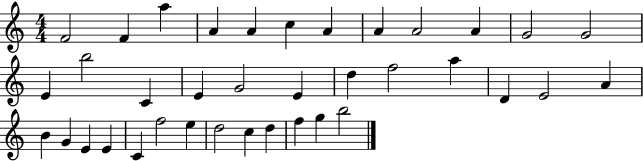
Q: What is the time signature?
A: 4/4